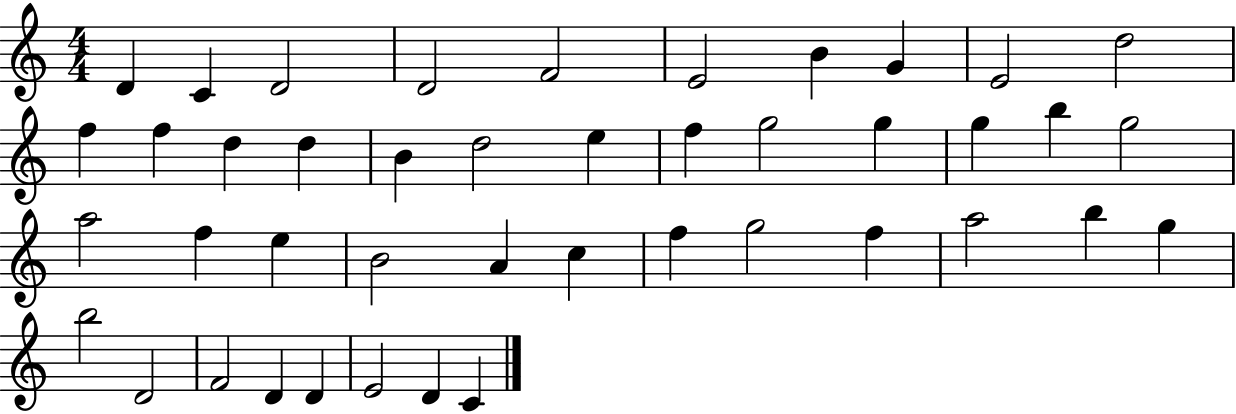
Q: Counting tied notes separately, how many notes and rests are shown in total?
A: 43